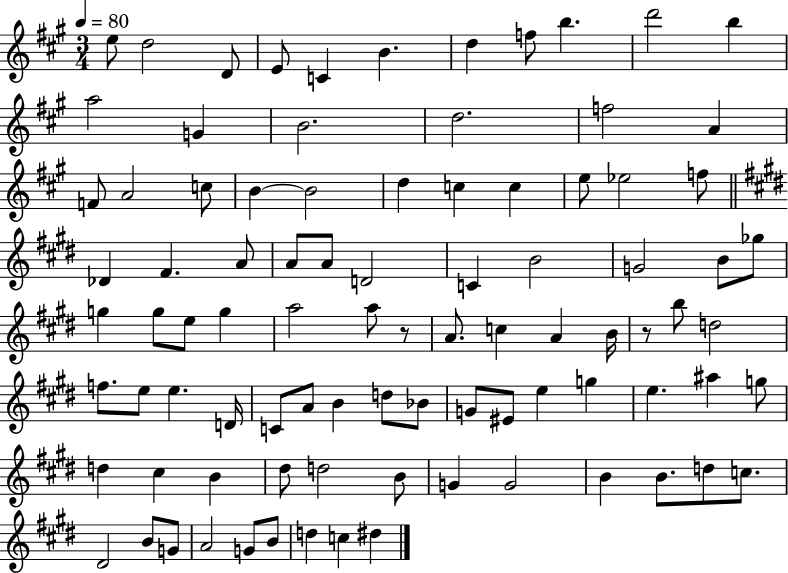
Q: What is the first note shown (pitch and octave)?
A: E5